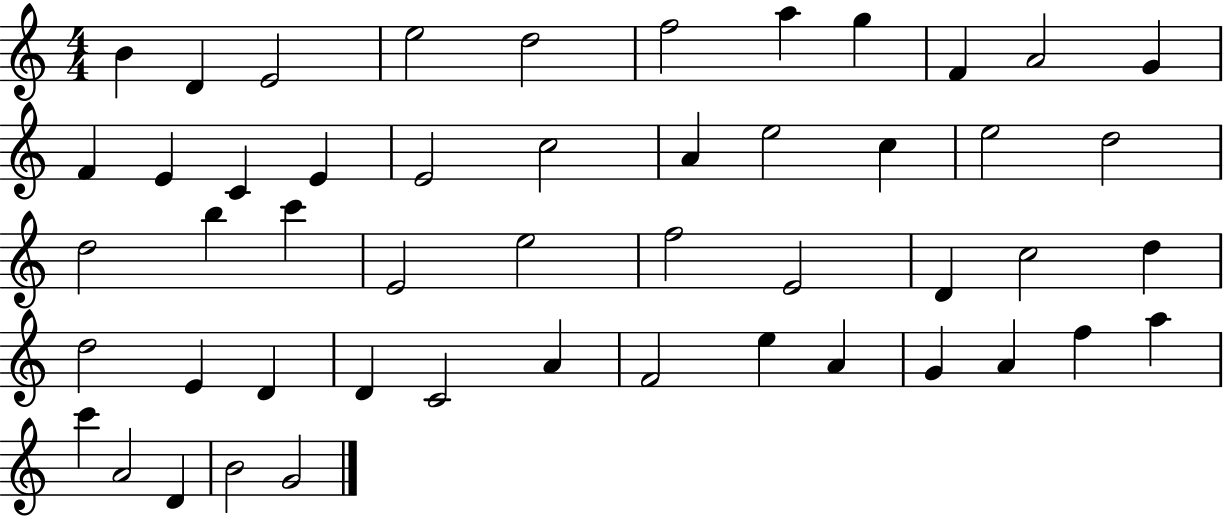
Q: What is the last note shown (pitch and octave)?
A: G4